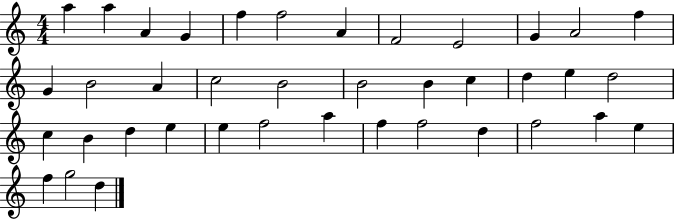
{
  \clef treble
  \numericTimeSignature
  \time 4/4
  \key c \major
  a''4 a''4 a'4 g'4 | f''4 f''2 a'4 | f'2 e'2 | g'4 a'2 f''4 | \break g'4 b'2 a'4 | c''2 b'2 | b'2 b'4 c''4 | d''4 e''4 d''2 | \break c''4 b'4 d''4 e''4 | e''4 f''2 a''4 | f''4 f''2 d''4 | f''2 a''4 e''4 | \break f''4 g''2 d''4 | \bar "|."
}